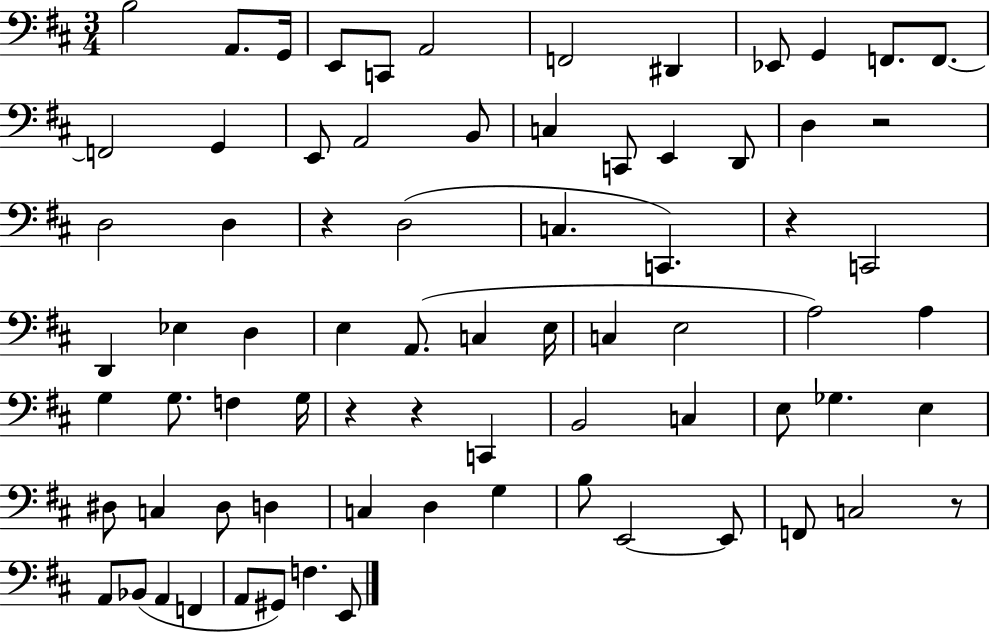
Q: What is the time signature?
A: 3/4